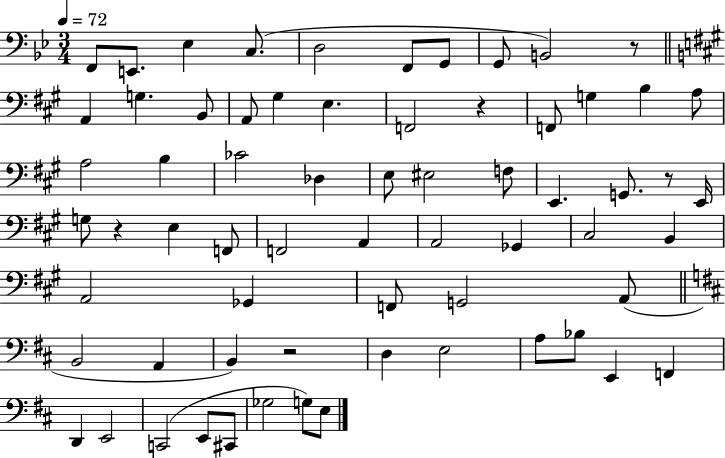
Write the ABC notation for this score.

X:1
T:
M:3/4
L:1/8
Q:1/4=72
K:Bb clef=bass
F,, =E,,3/2 _E,2 (C,3/2 | D,4 F,, G,, | G,, =B,,4) z ||
K:A clef=bass
A,,2 =G,3 B,, | A,, G,2 E,3 | =F,,4 z2 | =F,, =G,2 B,2 A, |
A,4 B,2 | _C4 _D,2 | E, ^E,4 =F, | E,,3 =G,,3/2 z E,,/2 |
=G, z2 E,2 =F,, | =F,,4 A,,2 | A,,4 _G,,2 | C,4 B,,2 |
A,,4 _G,,2 | =F,, =G,,4 (A,, ||
K:D clef=bass
B,,4 A,,2 | B,,2) z4 | D,2 E,4 | A, _B, E,,2 =F,,2 |
D,,2 E,,4 | (=C,,4 E,, ^C,, | _G,4 =G,) E, |]